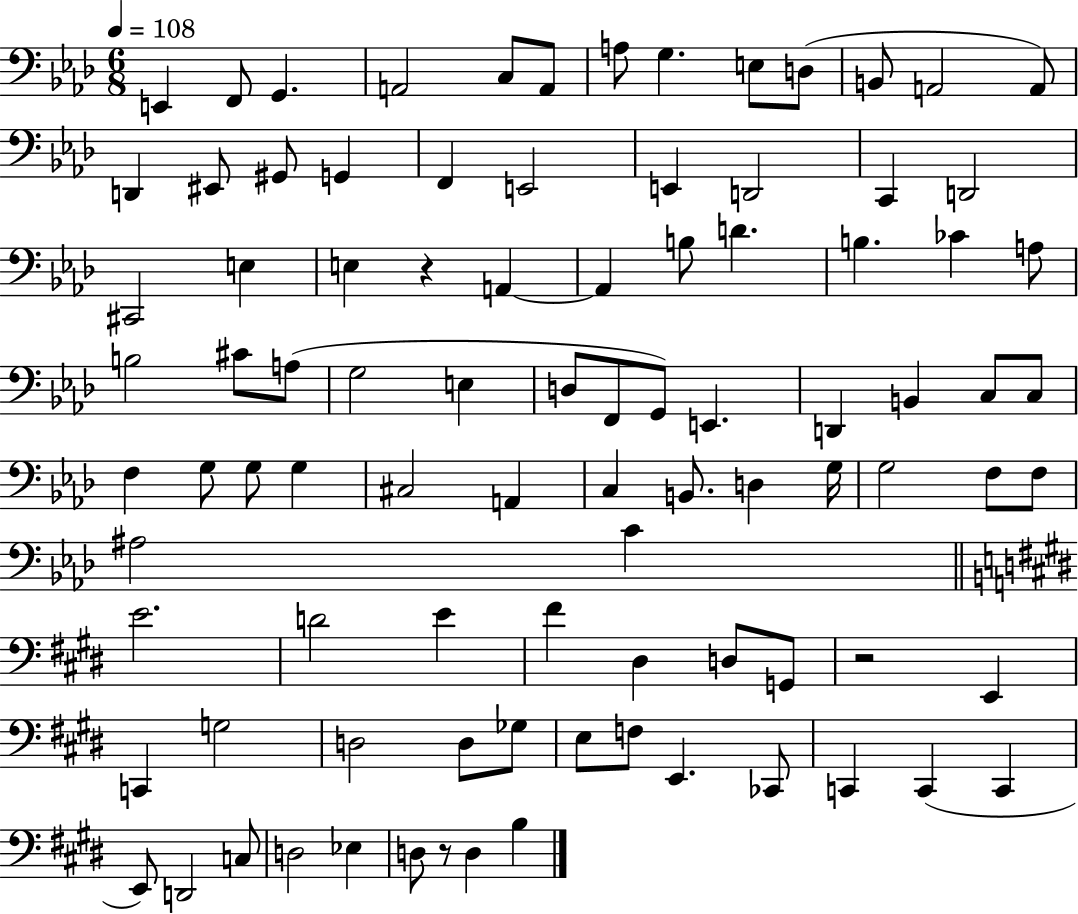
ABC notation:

X:1
T:
M:6/8
L:1/8
Q:1/4=108
K:Ab clef=bass
=E,,2 F,, G,,3 | =A,,4 C, =A,, | =A, G,3 =E, (=D, | =B,, =A,,4 =A,,) |
=D,,2 ^E,, ^G,, =G,,2 | F,,2 =E,,4 | =E,,2 =D,,4 | C,,2 =D,,4 |
^C,,4 =E,2 | =E,2 z2 =A,,2- | =A,,2 =B, =D3 | =B,3 _C2 =A, |
=B,4 ^C (=A, | G,4 =E,2 | =D, F,, G,,) =E,,3 | =D,,2 =B,,2 C, C, |
F,2 G, G, G,2 | ^C,4 =A,,2 | C,2 =B,,3/2 =D,2 G,/2 | G,4 F, F, |
^A,4 C2 ||
K:E clef=bass
E6 | =D4 E2 | F2 D,2 =D, =G,, | z4 E,,2 |
=C,,2 =G,4 | =D,4 =D, _G, | E, =F, E,,3 _C,, | =C,,2 (=C,,2 =C,,2 |
E,,) =D,,4 =C, | =D,4 _E,2 | =D, z =D,2 B,2 |]